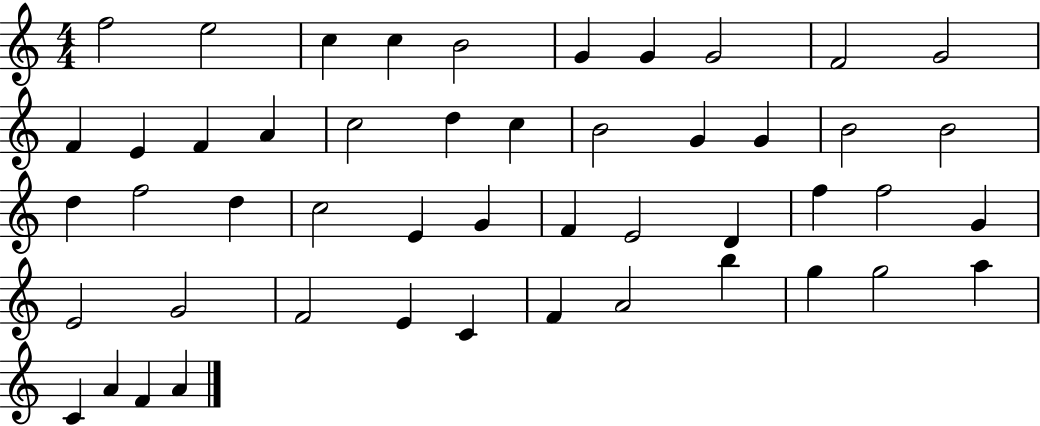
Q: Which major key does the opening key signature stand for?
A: C major